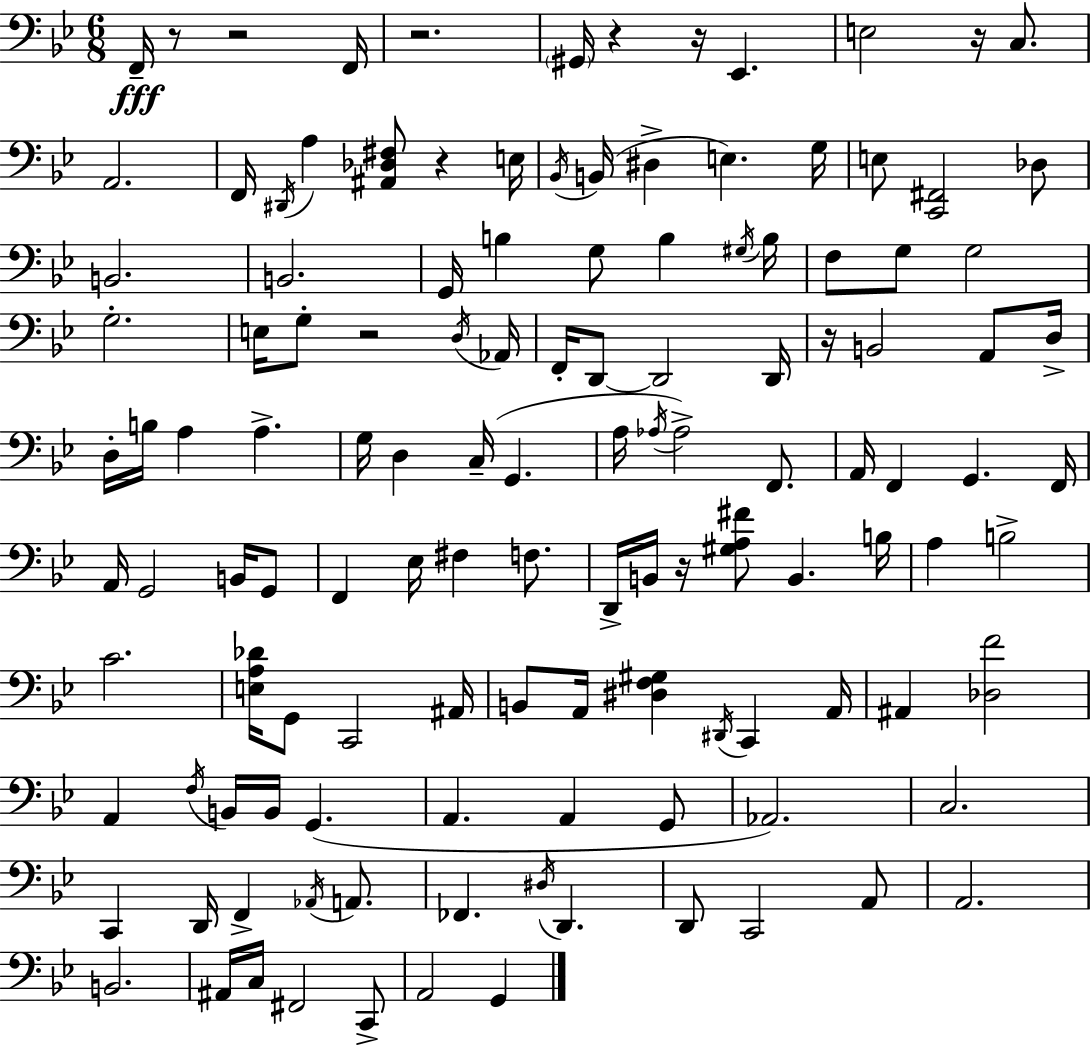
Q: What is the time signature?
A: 6/8